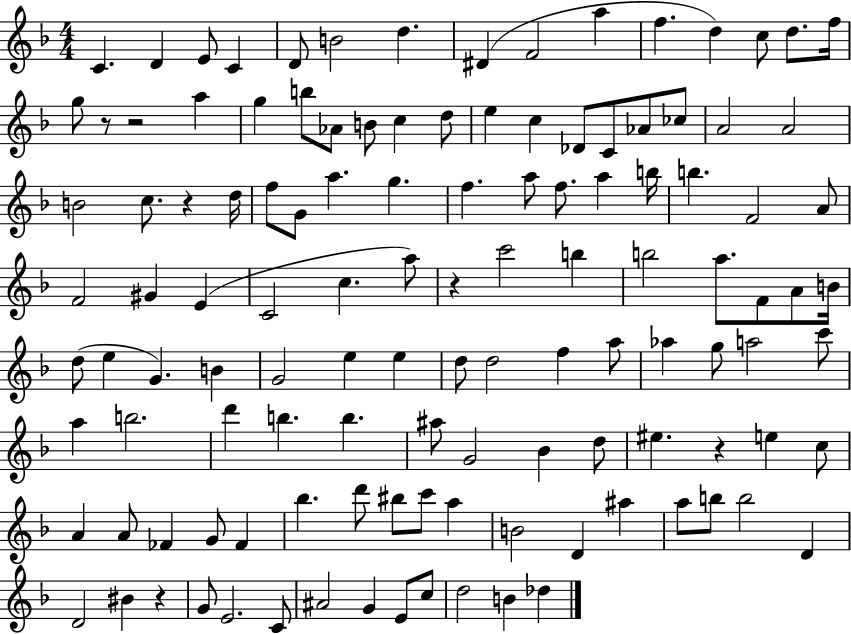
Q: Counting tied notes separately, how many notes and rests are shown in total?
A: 121